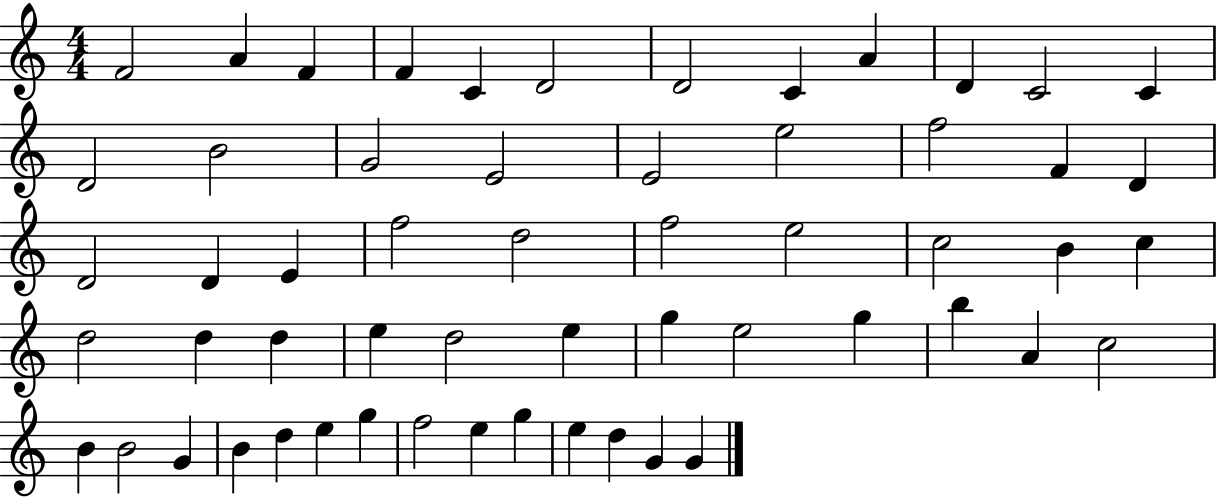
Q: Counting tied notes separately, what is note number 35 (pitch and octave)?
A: E5